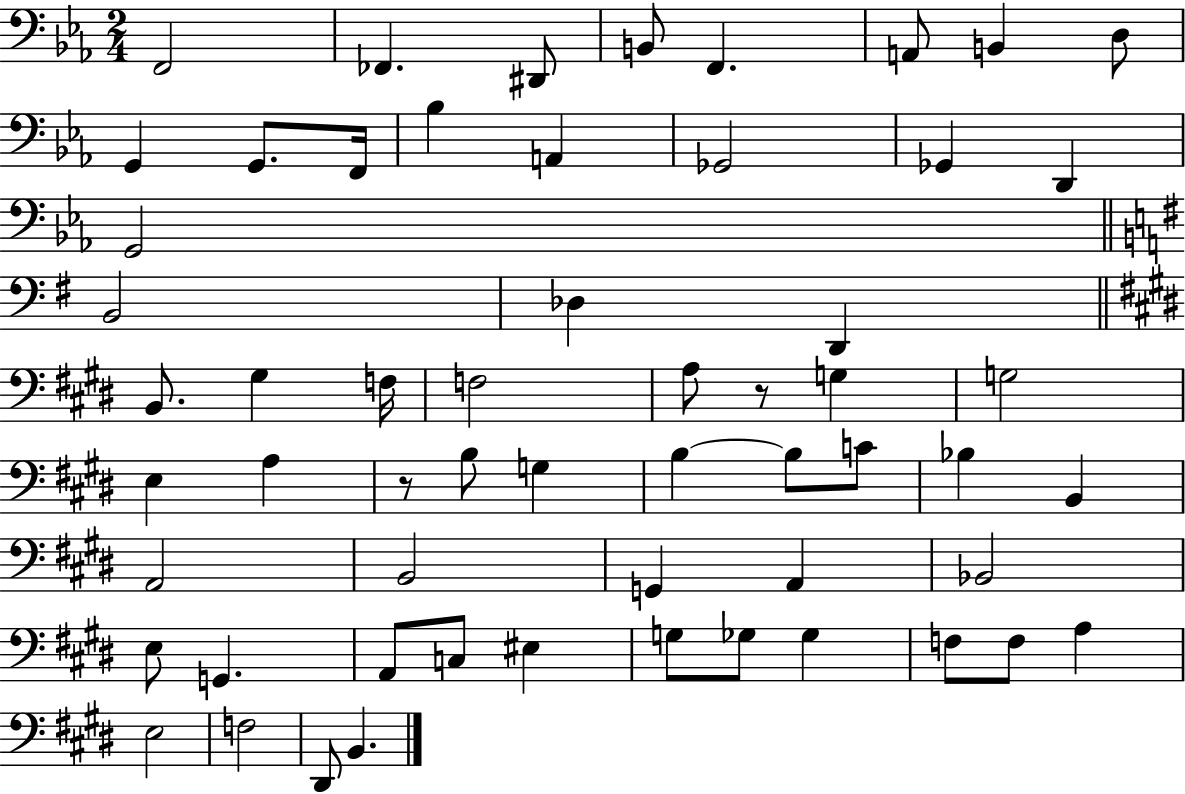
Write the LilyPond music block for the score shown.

{
  \clef bass
  \numericTimeSignature
  \time 2/4
  \key ees \major
  f,2 | fes,4. dis,8 | b,8 f,4. | a,8 b,4 d8 | \break g,4 g,8. f,16 | bes4 a,4 | ges,2 | ges,4 d,4 | \break g,2 | \bar "||" \break \key e \minor b,2 | des4 d,4 | \bar "||" \break \key e \major b,8. gis4 f16 | f2 | a8 r8 g4 | g2 | \break e4 a4 | r8 b8 g4 | b4~ b8 c'8 | bes4 b,4 | \break a,2 | b,2 | g,4 a,4 | bes,2 | \break e8 g,4. | a,8 c8 eis4 | g8 ges8 ges4 | f8 f8 a4 | \break e2 | f2 | dis,8 b,4. | \bar "|."
}